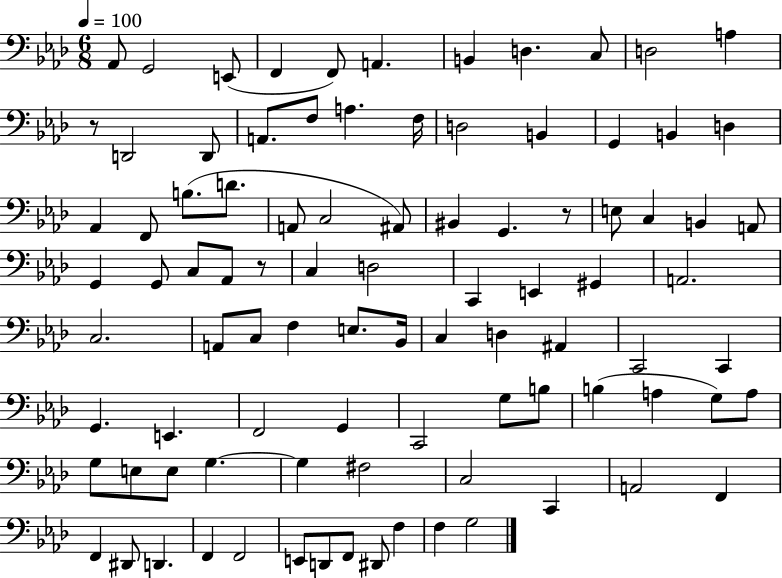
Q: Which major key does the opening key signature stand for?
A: Ab major